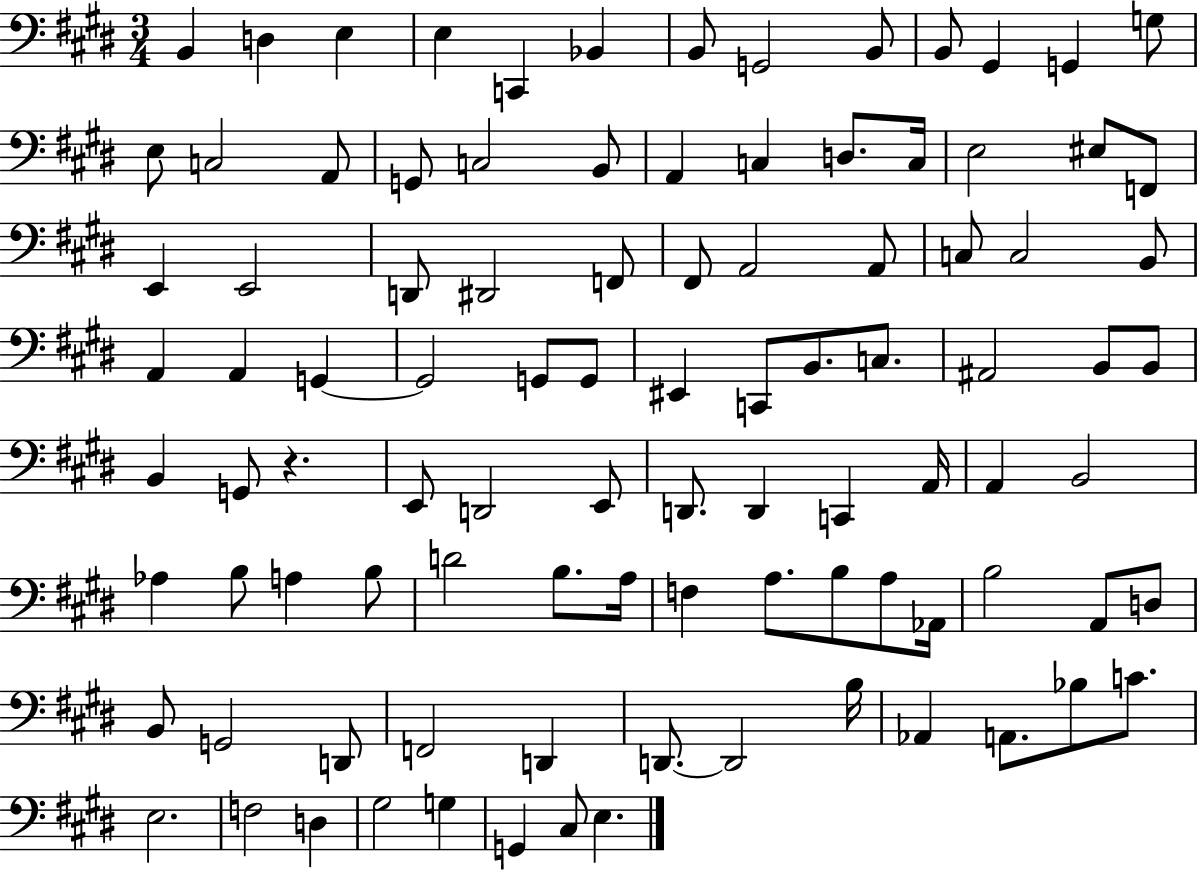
B2/q D3/q E3/q E3/q C2/q Bb2/q B2/e G2/h B2/e B2/e G#2/q G2/q G3/e E3/e C3/h A2/e G2/e C3/h B2/e A2/q C3/q D3/e. C3/s E3/h E#3/e F2/e E2/q E2/h D2/e D#2/h F2/e F#2/e A2/h A2/e C3/e C3/h B2/e A2/q A2/q G2/q G2/h G2/e G2/e E#2/q C2/e B2/e. C3/e. A#2/h B2/e B2/e B2/q G2/e R/q. E2/e D2/h E2/e D2/e. D2/q C2/q A2/s A2/q B2/h Ab3/q B3/e A3/q B3/e D4/h B3/e. A3/s F3/q A3/e. B3/e A3/e Ab2/s B3/h A2/e D3/e B2/e G2/h D2/e F2/h D2/q D2/e. D2/h B3/s Ab2/q A2/e. Bb3/e C4/e. E3/h. F3/h D3/q G#3/h G3/q G2/q C#3/e E3/q.